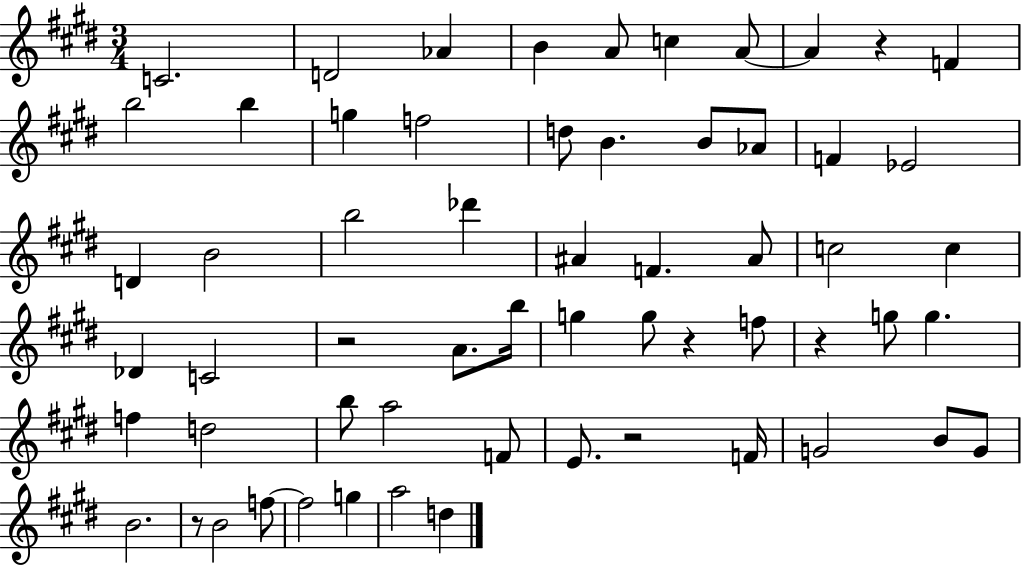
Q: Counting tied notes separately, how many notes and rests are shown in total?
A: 60